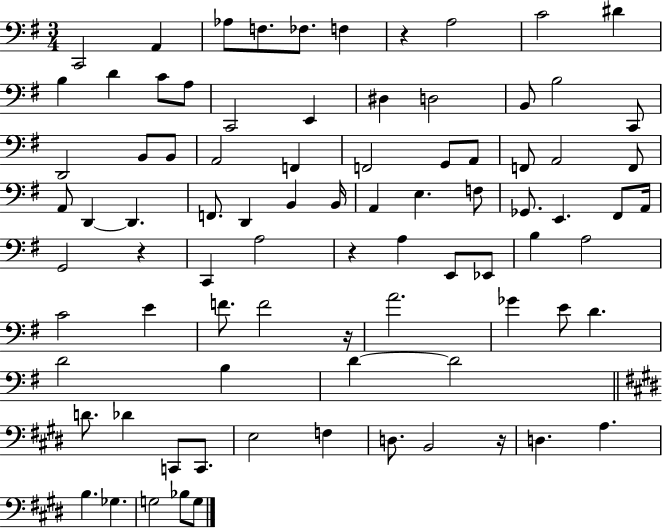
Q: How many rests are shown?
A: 5